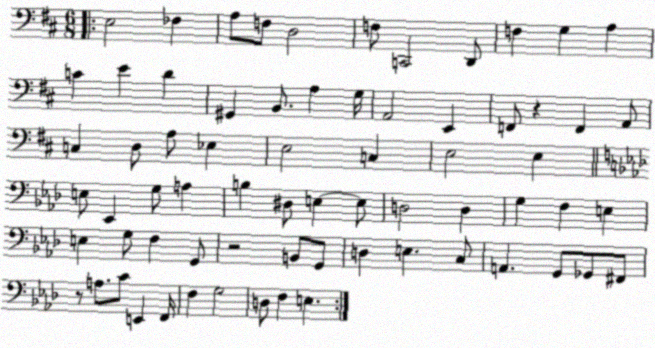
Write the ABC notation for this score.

X:1
T:
M:6/8
L:1/8
K:D clef=bass
|: E,4 _F,2 | A, =F, D,4 | =F, =C,,4 D,, | =F,2 G,2 A,2 |
=C2 E2 D2 | ^G,,2 B,,3/2 A,2 =G,/2 | A,,4 E,,2 | =F,, z2 =F,,2 A,, |
=C,2 D, A, _E,2 | E,4 =C,2 | E,4 E,2 ||
K:Fm clef=bass
=E, _E,,2 G, =A,2 | =B,2 ^D, =E,2- =E, | =D,4 =D,2 | G,2 F,2 =E,2 |
=E,2 G, F,2 G,, | z4 =B,, G,, | =D,2 =E,3 C, | =A,,3 G,, _G,, ^F,, |
z =A,3/2 C =E,,2 F,,/2 | F,2 G,4 | =D, F,2 =E,3 :|